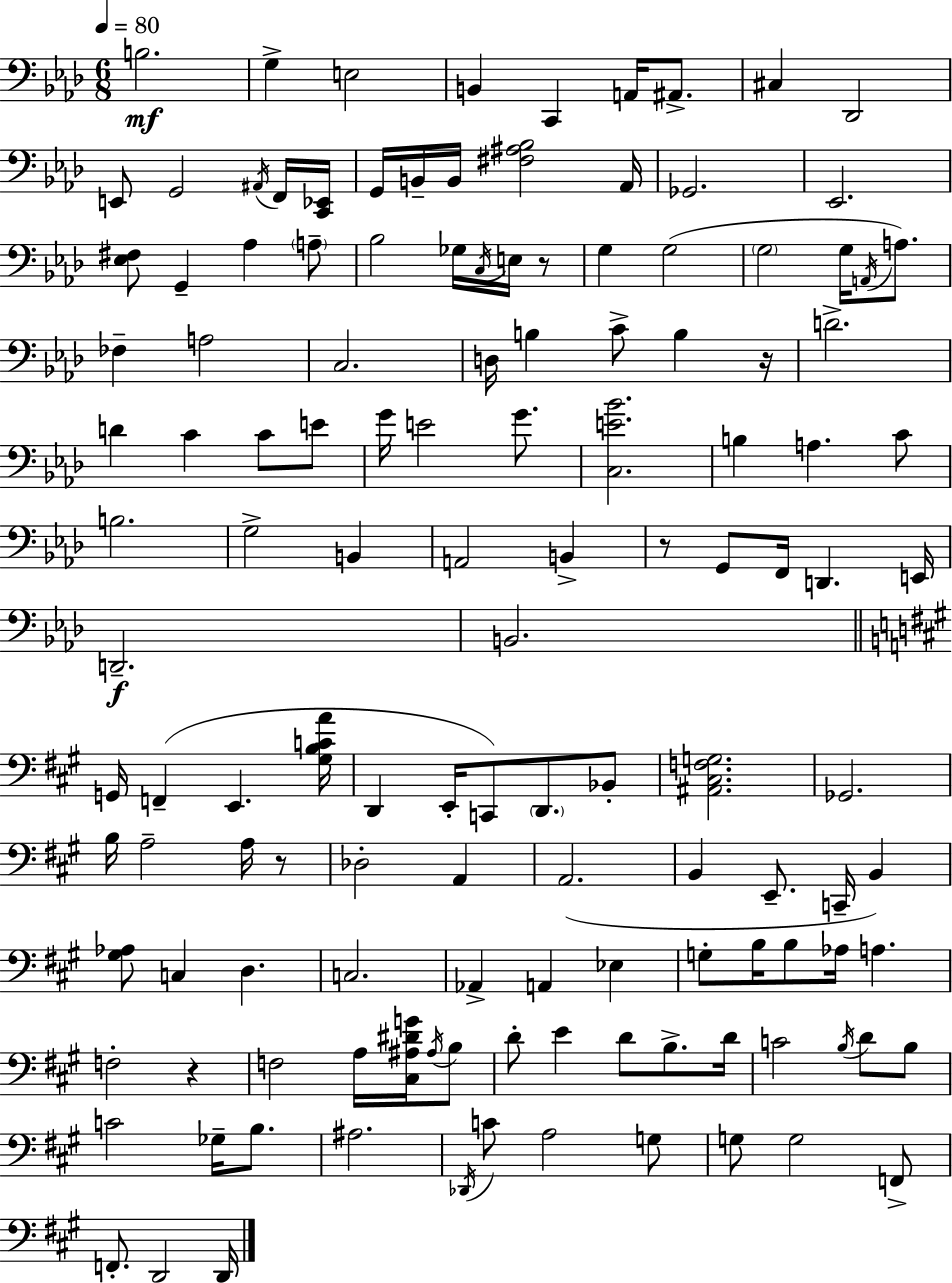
{
  \clef bass
  \numericTimeSignature
  \time 6/8
  \key f \minor
  \tempo 4 = 80
  b2.\mf | g4-> e2 | b,4 c,4 a,16 ais,8.-> | cis4 des,2 | \break e,8 g,2 \acciaccatura { ais,16 } f,16 <c, ees,>16 | g,16 b,16-- b,16 <fis ais bes>2 aes,16 | ges,2. | ees,2. | \break <ees fis>8 g,4-- aes4 \parenthesize a8-- | bes2 ges16 \acciaccatura { c16 } e16 r8 | g4 g2( | \parenthesize g2 g16 \acciaccatura { a,16 } a8.) | \break fes4-- a2 | c2. | d16 b4 c'8-> b4 r16 | d'2.-> | \break d'4 c'4 c'8 e'8 | g'16 e'2 g'8. | <c e' bes'>2. | b4 a4. c'8 | \break b2. | g2-> b,4 | a,2 b,4-> | r8 g,8 f,16 d,4. e,16 | \break d,2.--\f | b,2. | \bar "||" \break \key a \major g,16 f,4--( e,4. <gis b c' a'>16 | d,4 e,16-. c,8) \parenthesize d,8. bes,8-. | <ais, cis f g>2. | ges,2. | \break b16 a2-- a16 r8 | des2-. a,4 | a,2.( | b,4 e,8.-- c,16-- b,4) | \break <gis aes>8 c4 d4. | c2. | aes,4-> a,4 ees4 | g8-. b16 b8 aes16 a4. | \break f2-. r4 | f2 a16 <cis ais dis' g'>16 \acciaccatura { ais16 } b8 | d'8-. e'4 d'8 b8.-> d'16 | c'2 \acciaccatura { b16 } d'8 b8 | \break c'2 ges16-- b8. | ais2. | \acciaccatura { des,16 } c'8 a2 g8 | g8 g2 f,8-> | \break f,8.-. d,2 d,16 | \bar "|."
}